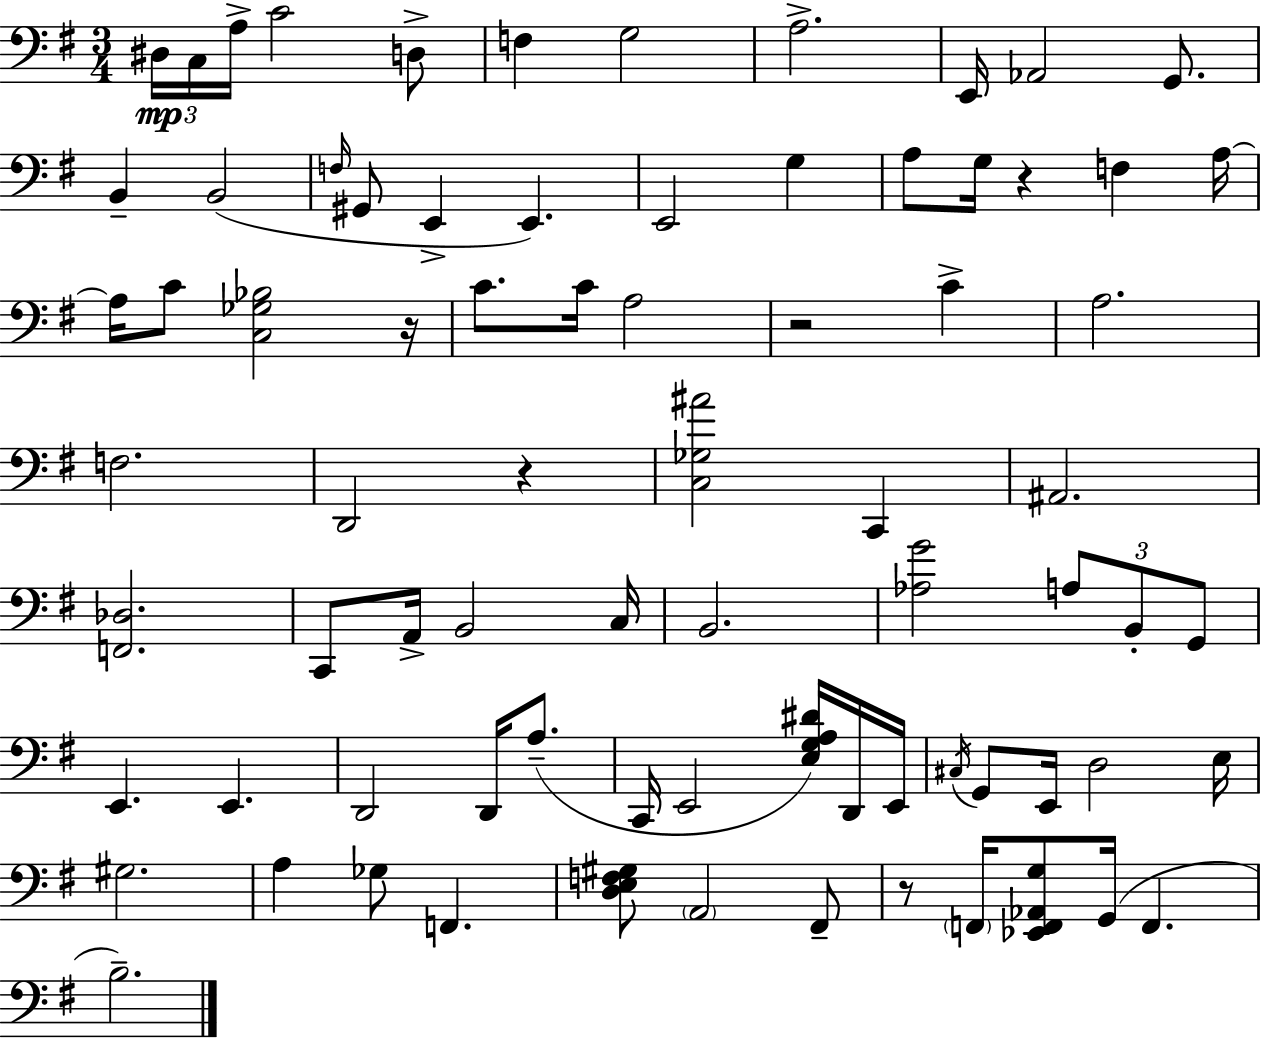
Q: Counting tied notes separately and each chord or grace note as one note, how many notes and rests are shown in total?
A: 78